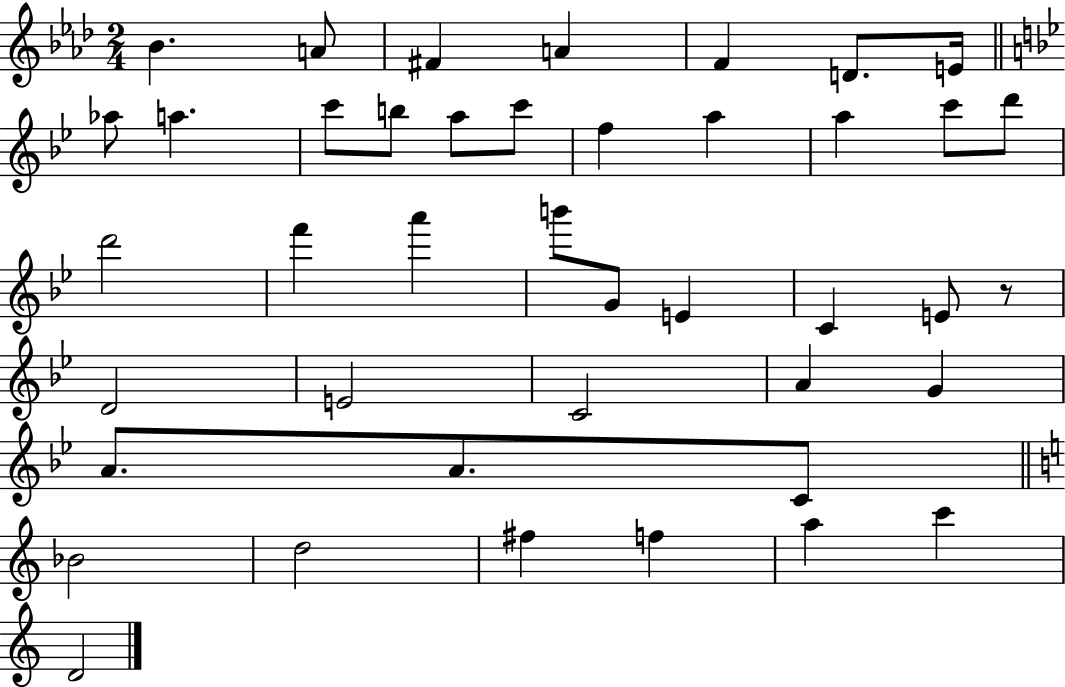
Bb4/q. A4/e F#4/q A4/q F4/q D4/e. E4/s Ab5/e A5/q. C6/e B5/e A5/e C6/e F5/q A5/q A5/q C6/e D6/e D6/h F6/q A6/q B6/e G4/e E4/q C4/q E4/e R/e D4/h E4/h C4/h A4/q G4/q A4/e. A4/e. C4/e Bb4/h D5/h F#5/q F5/q A5/q C6/q D4/h